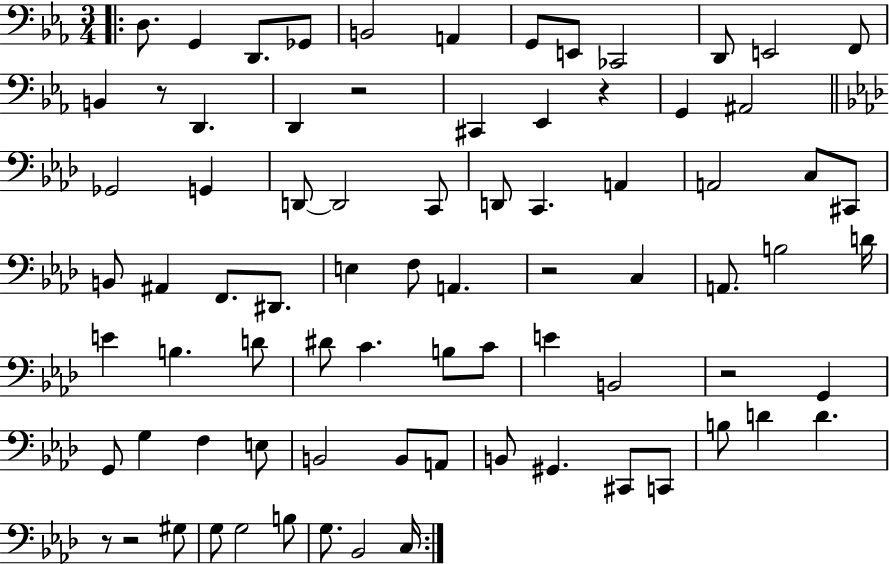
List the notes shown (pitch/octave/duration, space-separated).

D3/e. G2/q D2/e. Gb2/e B2/h A2/q G2/e E2/e Cb2/h D2/e E2/h F2/e B2/q R/e D2/q. D2/q R/h C#2/q Eb2/q R/q G2/q A#2/h Gb2/h G2/q D2/e D2/h C2/e D2/e C2/q. A2/q A2/h C3/e C#2/e B2/e A#2/q F2/e. D#2/e. E3/q F3/e A2/q. R/h C3/q A2/e. B3/h D4/s E4/q B3/q. D4/e D#4/e C4/q. B3/e C4/e E4/q B2/h R/h G2/q G2/e G3/q F3/q E3/e B2/h B2/e A2/e B2/e G#2/q. C#2/e C2/e B3/e D4/q D4/q. R/e R/h G#3/e G3/e G3/h B3/e G3/e. Bb2/h C3/s